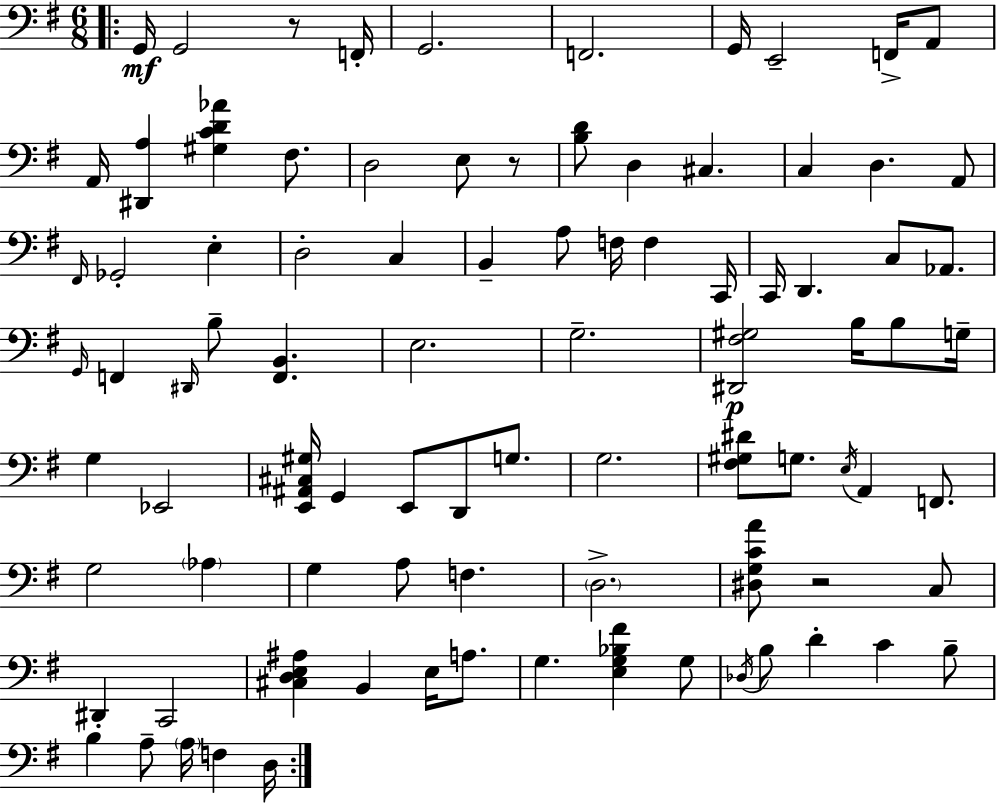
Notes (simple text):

G2/s G2/h R/e F2/s G2/h. F2/h. G2/s E2/h F2/s A2/e A2/s [D#2,A3]/q [G#3,C4,D4,Ab4]/q F#3/e. D3/h E3/e R/e [B3,D4]/e D3/q C#3/q. C3/q D3/q. A2/e {F#2/s} Gb2/h E3/q D3/h C3/q B2/q A3/e F3/s F3/q C2/s C2/s D2/q. C3/e Ab2/e. {G2/s} F2/q {D#2/s} B3/e [F2,B2]/q. E3/h. G3/h. [D#2,F#3,G#3]/h B3/s B3/e G3/s G3/q Eb2/h [E2,A#2,C#3,G#3]/s G2/q E2/e D2/e G3/e. G3/h. [F#3,G#3,D#4]/e G3/e. {E3/s} A2/q F2/e. G3/h Ab3/q G3/q A3/e F3/q. D3/h. [D#3,G3,C4,A4]/e R/h C3/e D#2/q C2/h [C#3,D3,E3,A#3]/q B2/q E3/s A3/e. G3/q. [E3,G3,Bb3,F#4]/q G3/e {Db3/s} B3/e D4/q C4/q B3/e B3/q A3/e A3/s F3/q D3/s